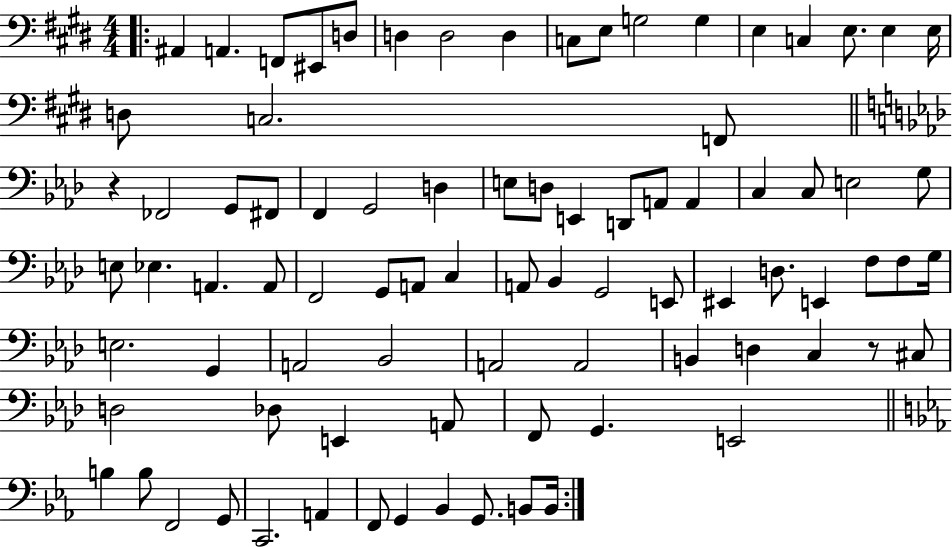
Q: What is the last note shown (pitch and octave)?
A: B2